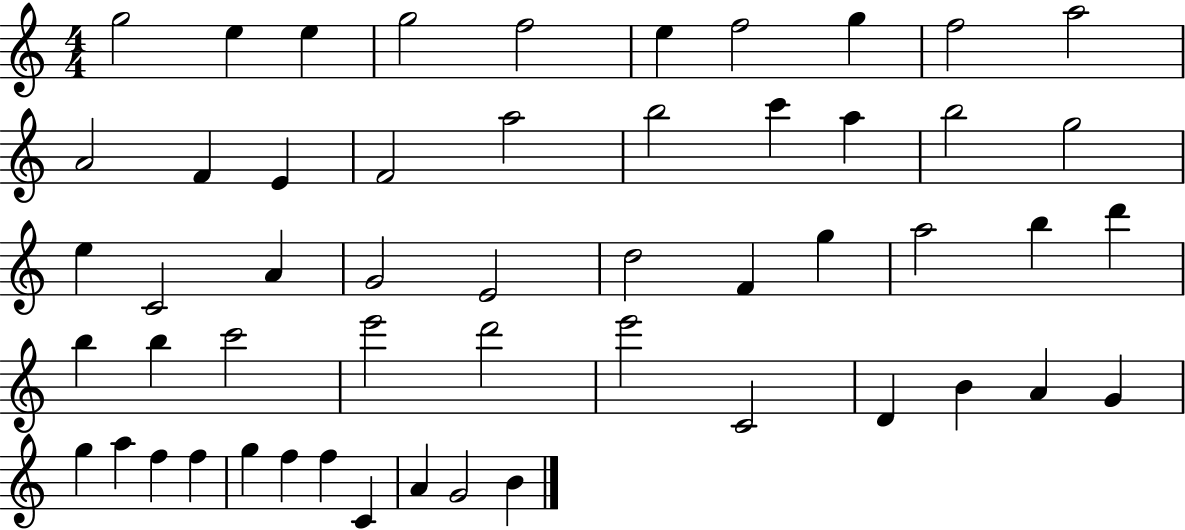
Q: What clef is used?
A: treble